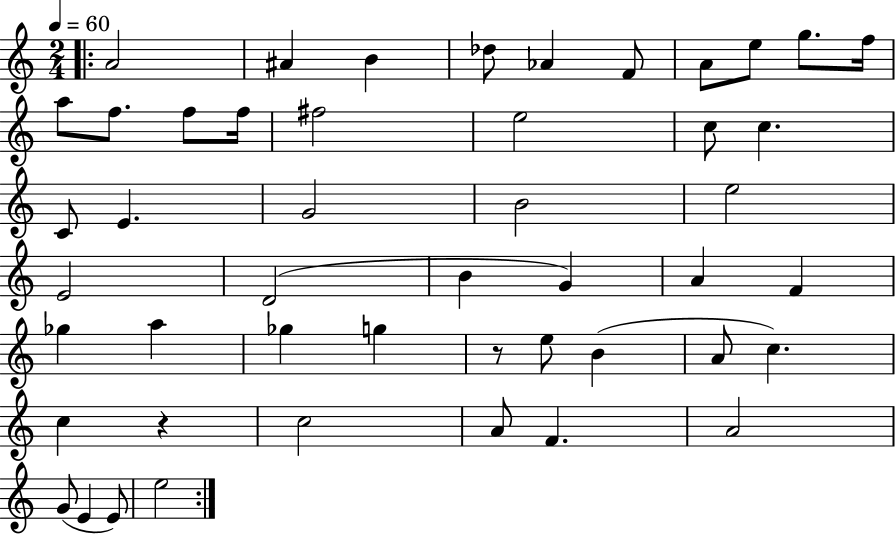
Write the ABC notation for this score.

X:1
T:
M:2/4
L:1/8
Q:1/4=60
K:C
|: A4 | ^A2 B2 | _d _A2 F | A e g3/2 f/2 |
a f3/2 f f/2 | ^f4 | e4 | c c3 |
C E3 | G4 | B4 | e4 |
E4 | (D4 | B2 G2) | A2 F2 |
_g2 a2 | _g2 =g2 | z e (B2 | A c3) |
c2 z2 | c4 | A F3 | A4 |
(G E2 E) | e4 :|